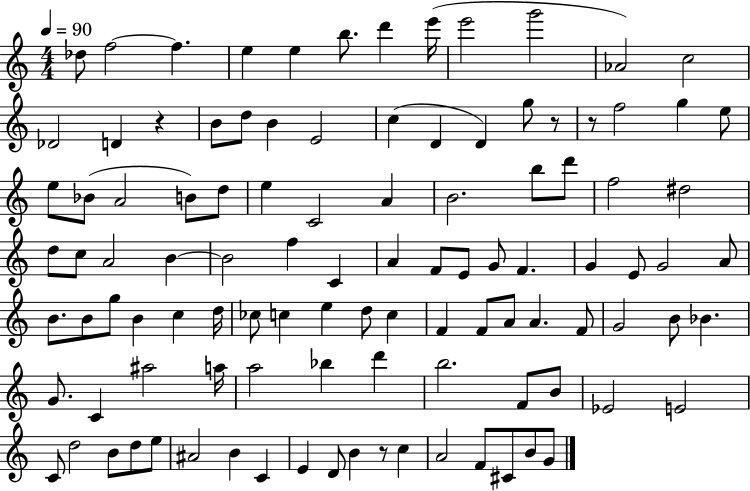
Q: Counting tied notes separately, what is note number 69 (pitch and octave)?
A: A4